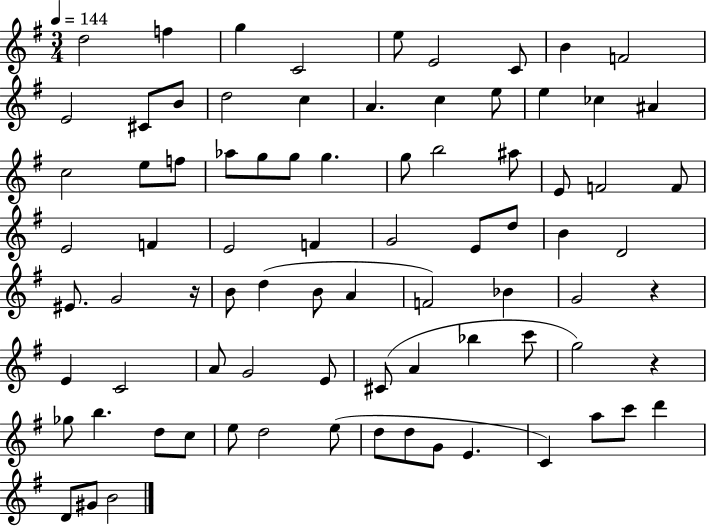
D5/h F5/q G5/q C4/h E5/e E4/h C4/e B4/q F4/h E4/h C#4/e B4/e D5/h C5/q A4/q. C5/q E5/e E5/q Cb5/q A#4/q C5/h E5/e F5/e Ab5/e G5/e G5/e G5/q. G5/e B5/h A#5/e E4/e F4/h F4/e E4/h F4/q E4/h F4/q G4/h E4/e D5/e B4/q D4/h E#4/e. G4/h R/s B4/e D5/q B4/e A4/q F4/h Bb4/q G4/h R/q E4/q C4/h A4/e G4/h E4/e C#4/e A4/q Bb5/q C6/e G5/h R/q Gb5/e B5/q. D5/e C5/e E5/e D5/h E5/e D5/e D5/e G4/e E4/q. C4/q A5/e C6/e D6/q D4/e G#4/e B4/h